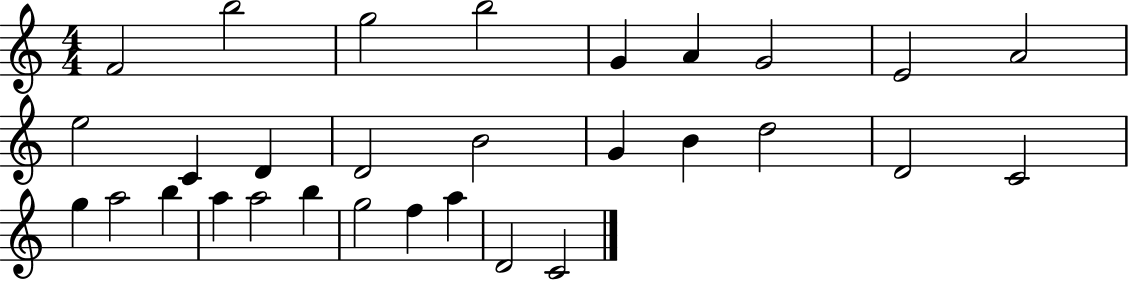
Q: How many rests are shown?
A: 0